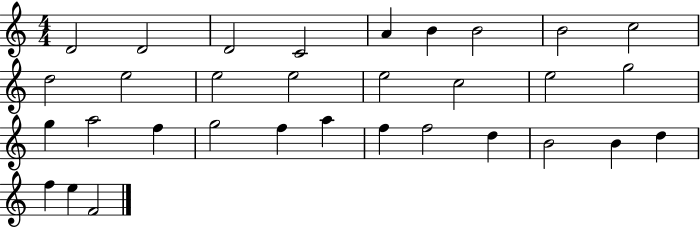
D4/h D4/h D4/h C4/h A4/q B4/q B4/h B4/h C5/h D5/h E5/h E5/h E5/h E5/h C5/h E5/h G5/h G5/q A5/h F5/q G5/h F5/q A5/q F5/q F5/h D5/q B4/h B4/q D5/q F5/q E5/q F4/h